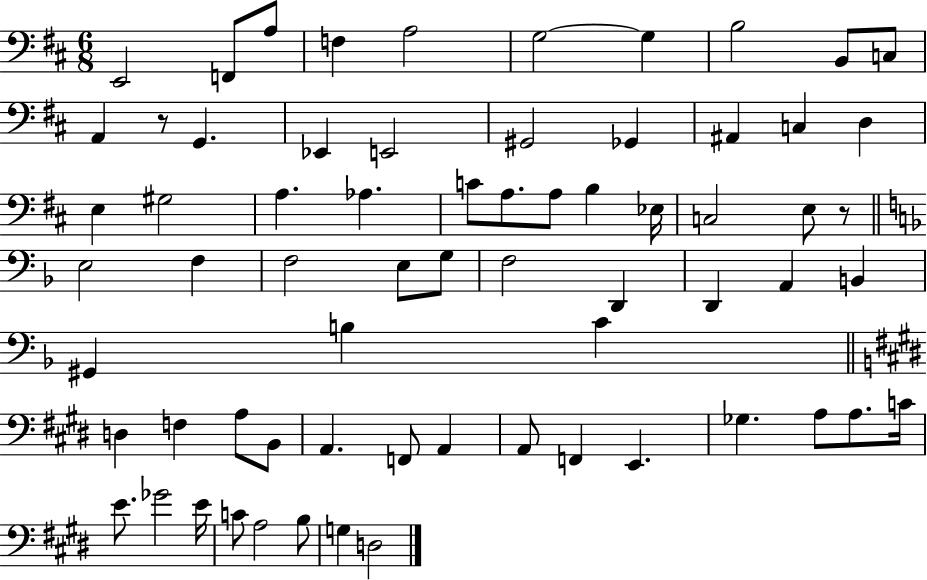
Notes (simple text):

E2/h F2/e A3/e F3/q A3/h G3/h G3/q B3/h B2/e C3/e A2/q R/e G2/q. Eb2/q E2/h G#2/h Gb2/q A#2/q C3/q D3/q E3/q G#3/h A3/q. Ab3/q. C4/e A3/e. A3/e B3/q Eb3/s C3/h E3/e R/e E3/h F3/q F3/h E3/e G3/e F3/h D2/q D2/q A2/q B2/q G#2/q B3/q C4/q D3/q F3/q A3/e B2/e A2/q. F2/e A2/q A2/e F2/q E2/q. Gb3/q. A3/e A3/e. C4/s E4/e. Gb4/h E4/s C4/e A3/h B3/e G3/q D3/h